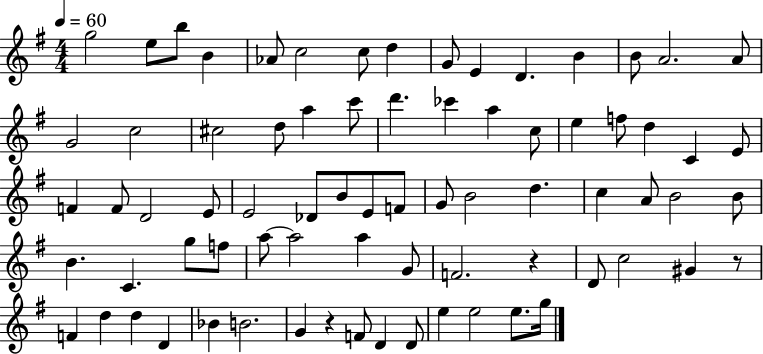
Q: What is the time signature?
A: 4/4